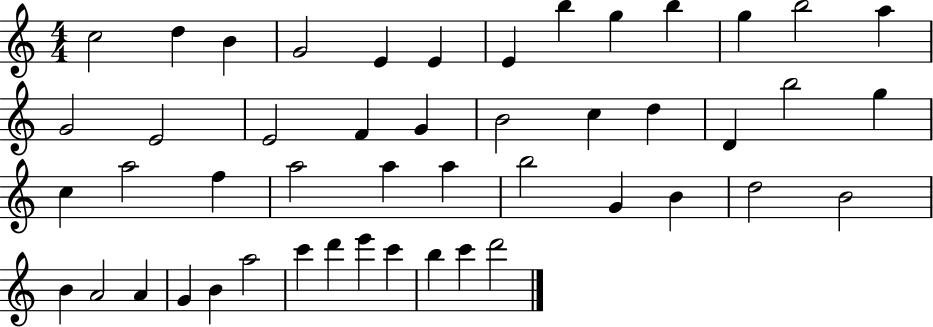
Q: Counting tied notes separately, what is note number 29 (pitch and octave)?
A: A5